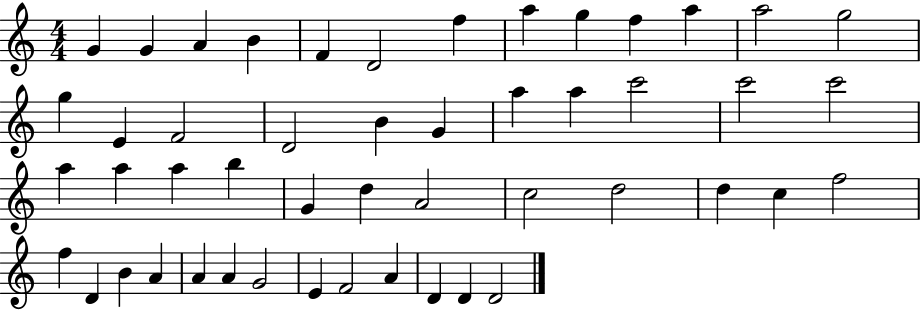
G4/q G4/q A4/q B4/q F4/q D4/h F5/q A5/q G5/q F5/q A5/q A5/h G5/h G5/q E4/q F4/h D4/h B4/q G4/q A5/q A5/q C6/h C6/h C6/h A5/q A5/q A5/q B5/q G4/q D5/q A4/h C5/h D5/h D5/q C5/q F5/h F5/q D4/q B4/q A4/q A4/q A4/q G4/h E4/q F4/h A4/q D4/q D4/q D4/h